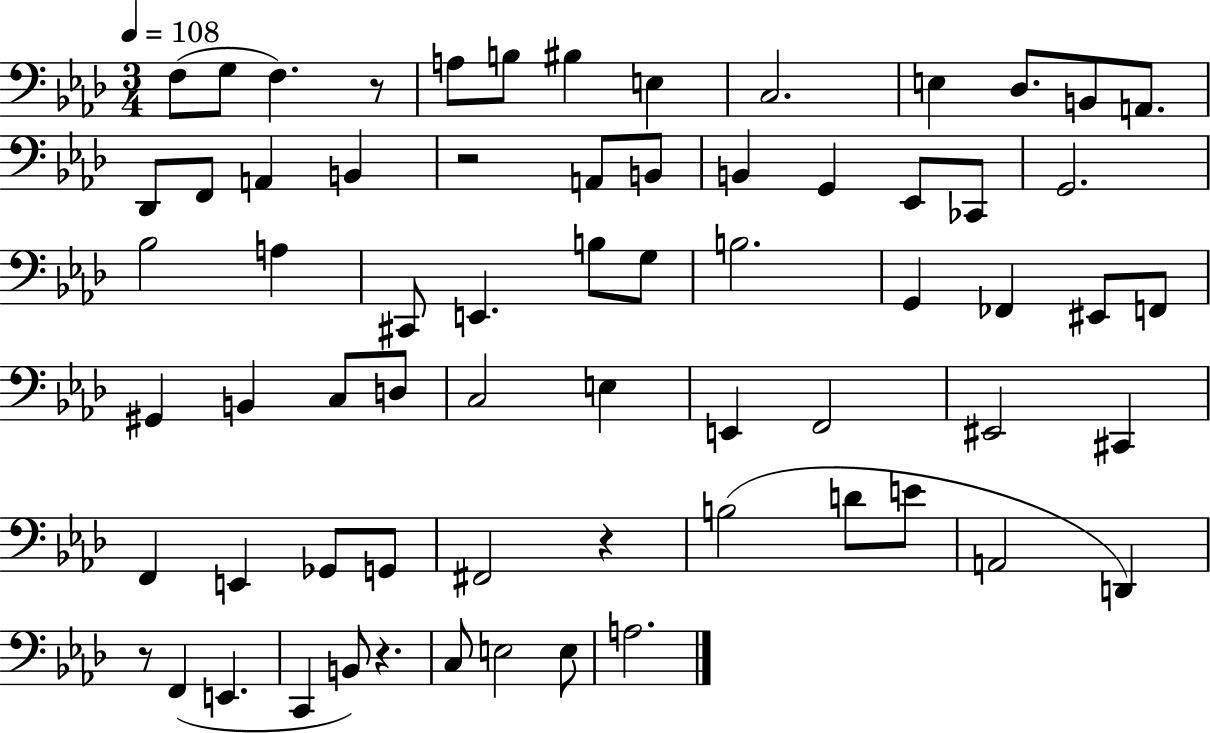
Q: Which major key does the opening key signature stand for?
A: Ab major